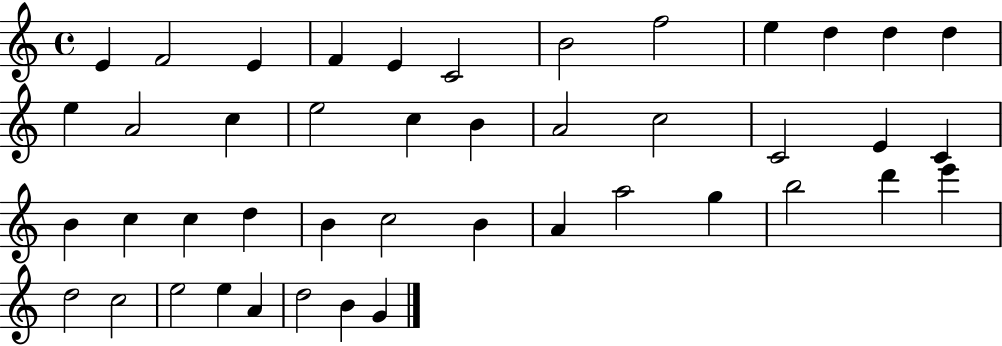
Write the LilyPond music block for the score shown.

{
  \clef treble
  \time 4/4
  \defaultTimeSignature
  \key c \major
  e'4 f'2 e'4 | f'4 e'4 c'2 | b'2 f''2 | e''4 d''4 d''4 d''4 | \break e''4 a'2 c''4 | e''2 c''4 b'4 | a'2 c''2 | c'2 e'4 c'4 | \break b'4 c''4 c''4 d''4 | b'4 c''2 b'4 | a'4 a''2 g''4 | b''2 d'''4 e'''4 | \break d''2 c''2 | e''2 e''4 a'4 | d''2 b'4 g'4 | \bar "|."
}